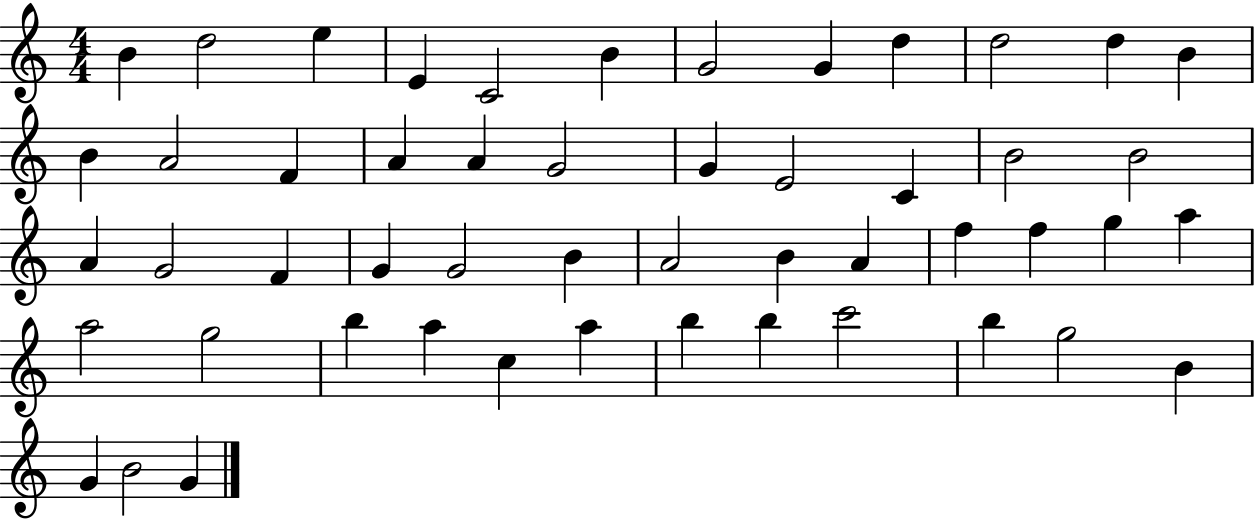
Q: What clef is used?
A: treble